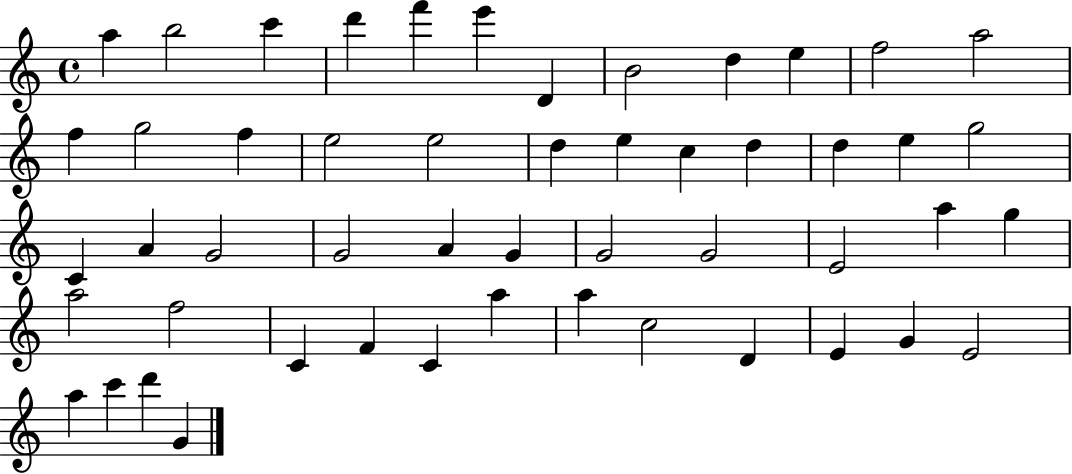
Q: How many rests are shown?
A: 0